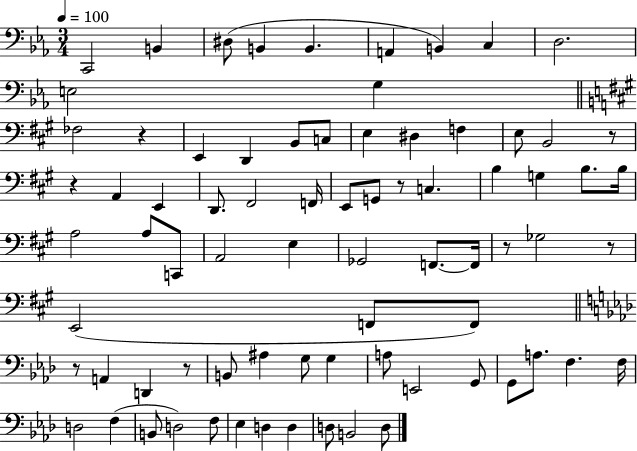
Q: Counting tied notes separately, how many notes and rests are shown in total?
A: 77